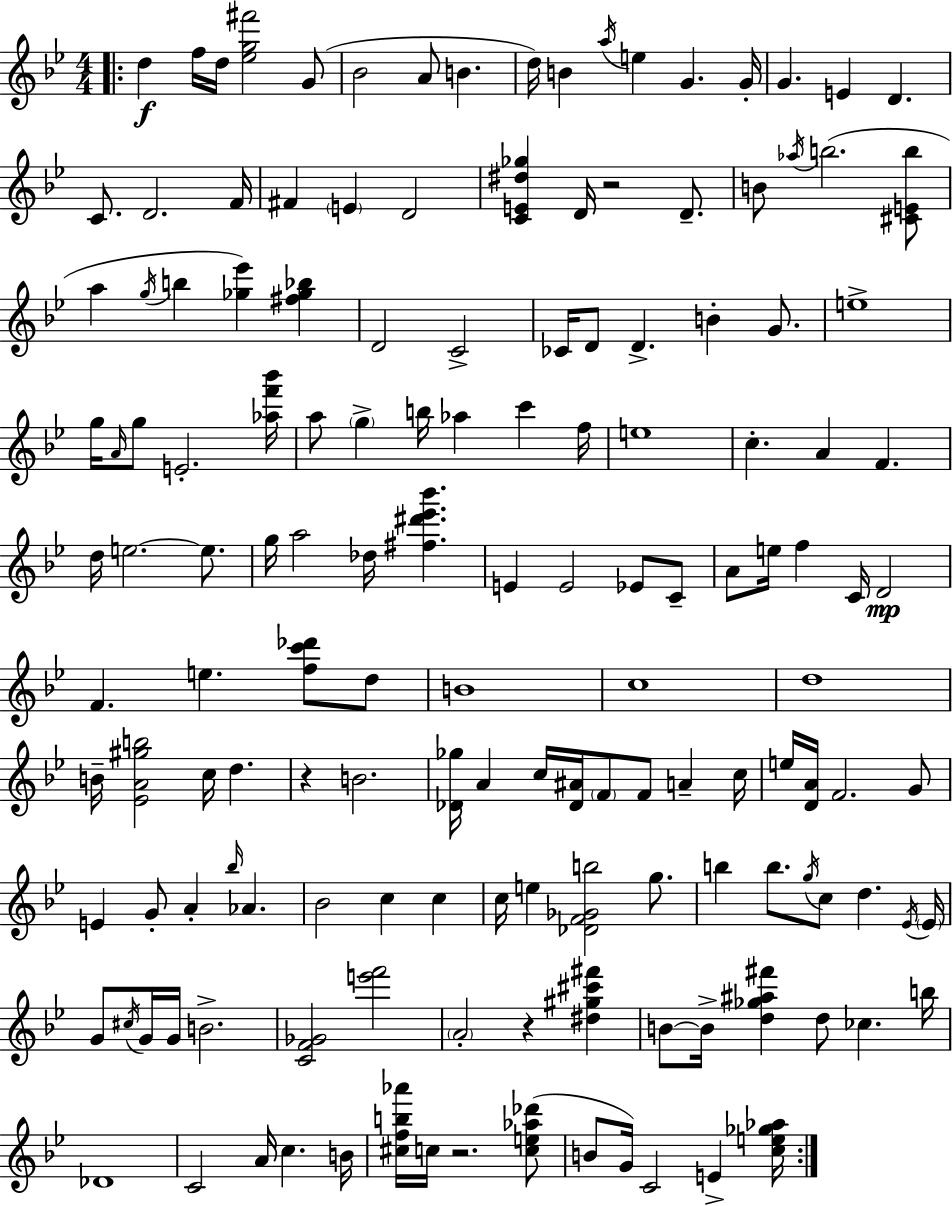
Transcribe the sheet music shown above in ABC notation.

X:1
T:
M:4/4
L:1/8
K:Bb
|: !f!d2 f/2 d/2 [eg^f']4 (G | B4 A =B3 | d/2) =B2 {/a/2} =e2 G3 .G/2 | G3 =E2 D3 |
C3/2 D6 F/2 | ^F2 =E2 D4 | [C=E^d_g]2 =D/2 z4 !tenuto!=D3/2 | =B {/_a/2} (=b6 [^C=E=b] |
a2 {/g/2} =b2 [_ge']2) [^f_g_b]2 | D4 !accent!C4 | _C/2 D !accent!D3 .=B2 G3/2 | !accent!=e8 |
g/2 {A/2} g .=E6 [_af'b']/2 | a !accent!g2 =b/2 _a2 c'2 f/2 | =e8 | .c3 A2 F3 |
d/2 =e6- =e3/2 | g/2 a4 _d/2 [^f^d'e'b']3 | =E2 =E4 _E !tenuto!C | A =e/2 f2 C/2 !mp!D4 |
F3 =e3 [fc'_d'] =d | =B8 | c8 | d8 |
!tenuto!=B/2 [EA^g=b]4 c/2 d3 | z2 =B6 | [_D_g]/2 A2 c/2 [_D^A]/2 F F !tenuto!=A2 c/2 | =e/2 [DA]/2 F6 G |
=E2 .G .A2 {b/2} _A3 | B4 c2 c2 | c/2 =e2 [_DF_G=b]4 =g3/2 | =b2 =b3/2 {/g/2} c d3 {/E/2} E/2 |
G {/^c/2} G/2 G/2 !accent!=B6 | [CF_G]4 [=e'f']4 | .A4 z2 [^d^g^c'^f']2 | =B- !accent!=B/2 [d_g^a^f']2 d _c3 =b/2 |
_D8 | C4 A/2 c3 =B/2 | [^cf=b_a']/2 =c/2 z6 ([=c=e_a_d'] | =B G/2) C4 !accent!=E2 [c=e_g_a]/2 :|